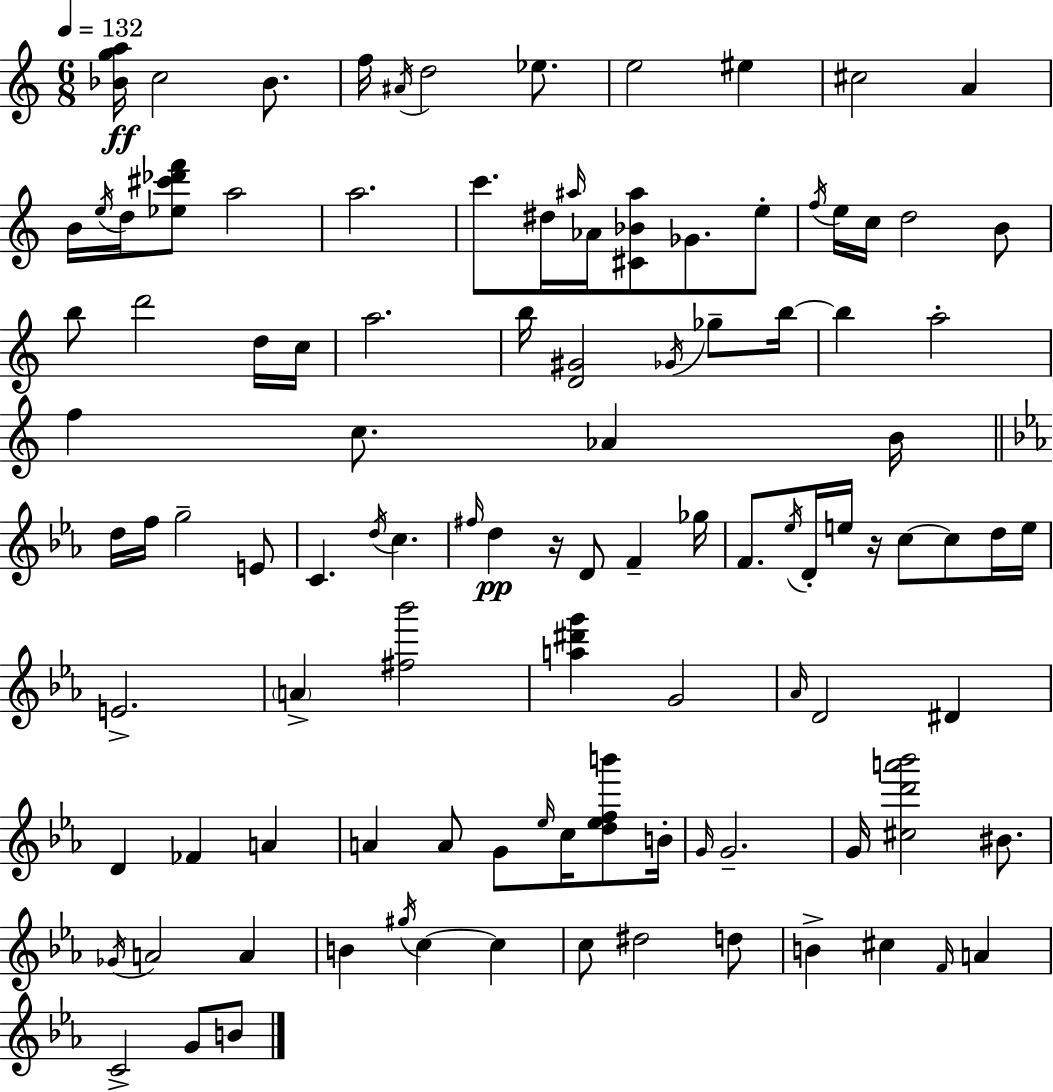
{
  \clef treble
  \numericTimeSignature
  \time 6/8
  \key a \minor
  \tempo 4 = 132
  <bes' g'' a''>16\ff c''2 bes'8. | f''16 \acciaccatura { ais'16 } d''2 ees''8. | e''2 eis''4 | cis''2 a'4 | \break b'16 \acciaccatura { e''16 } d''16 <ees'' cis''' des''' f'''>8 a''2 | a''2. | c'''8. dis''16 \grace { ais''16 } aes'16 <cis' bes' ais''>8 ges'8. e''8-. | \acciaccatura { f''16 } e''16 c''16 d''2 b'8 | \break b''8 d'''2 d''16 c''16 | a''2. | b''16 <d' gis'>2 \acciaccatura { ges'16 } ges''8-- b''16~ | b''4 a''2-. | \break f''4 c''8. aes'4 b'16 | \bar "||" \break \key c \minor d''16 f''16 g''2-- e'8 | c'4. \acciaccatura { d''16 } c''4. | \grace { fis''16 } d''4\pp r16 d'8 f'4-- ges''16 | f'8. \acciaccatura { ees''16 } d'16-. e''16 r16 c''8~ c''8 d''16 e''16 | \break e'2.-> | \parenthesize a'4-> <fis'' bes'''>2 | <a'' dis''' g'''>4 g'2 | \grace { aes'16 } d'2 dis'4 | \break d'4 fes'4 a'4 | a'4 a'8 g'8 \grace { ees''16 } c''16 <d'' ees'' f'' b'''>8 b'16-. | \grace { g'16 } g'2.-- | g'16 <cis'' d''' a''' bes'''>2 bis'8. | \break \acciaccatura { ges'16 } a'2 a'4 | b'4 \acciaccatura { gis''16 } c''4~ c''4 | c''8 dis''2 d''8 | b'4-> cis''4 \grace { f'16 } a'4 | \break c'2-> g'8 b'8 | \bar "|."
}